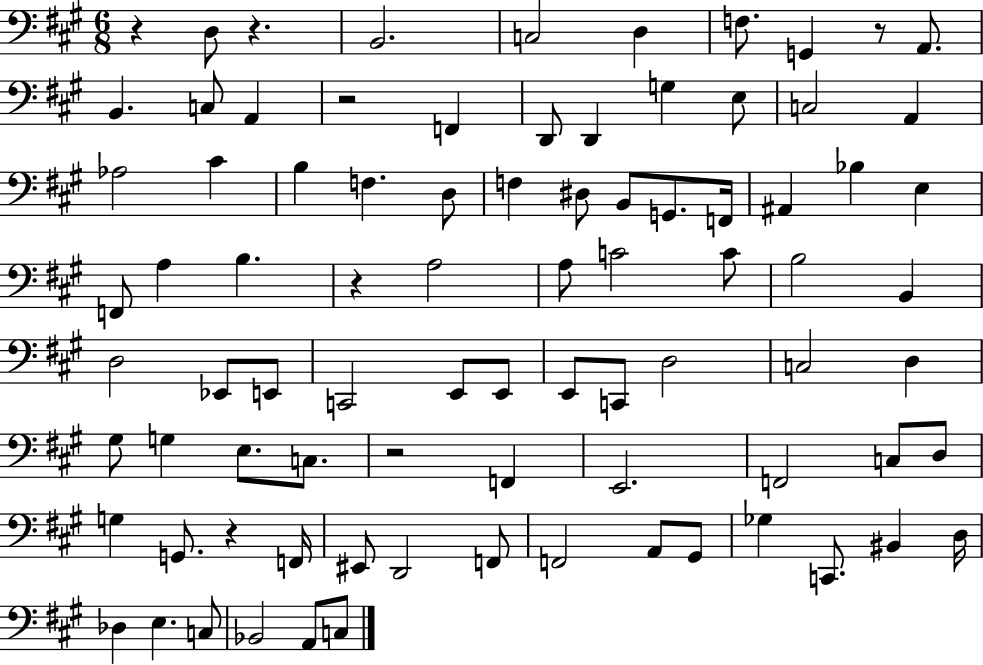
X:1
T:
M:6/8
L:1/8
K:A clef=bass
z2 D, z3 | B,,6 | =C,4 D,2 | =F,3/2 =G,,2 z A,,3/2 |
B,,3 =C, A,,2 | z4 =F,,2 | D,, D,,2 =G,2 E, | =C,4 A,,2 |
_A,4 C2 | B,2 =F,3 D, | =F,2 ^D, B,, =G,,3/2 =F,,/2 | ^A,,2 _B,2 E,2 |
=F,, A,2 B,3 | z2 A,4 | A, =C4 =C | B,4 B,,2 |
D,4 _E,, =E,, | =C,,4 E,, E,, | E,, =C,, D,4 | =C,4 D,2 |
G, =G,2 E,3/2 =C,3/2 | z4 =F,,2 | E,,6 | =F,,4 =C, D, |
=G,2 =G,,3/2 z2 =F,,/2 | ^E,, D,,4 =F,, | =F,,4 A,, G,, | _G,2 =C,,3/2 ^B,,2 D,/2 |
_D,2 E,3 =C, | _B,,4 A,, =C, |]